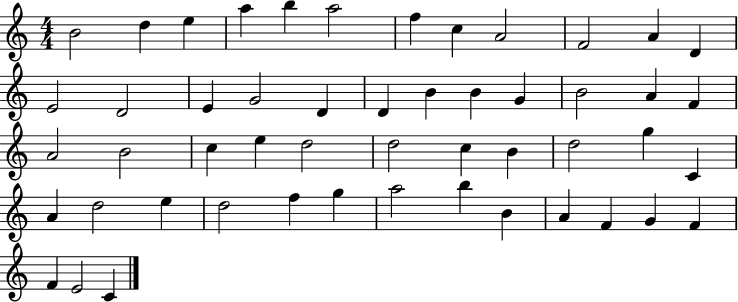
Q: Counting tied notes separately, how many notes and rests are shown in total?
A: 51